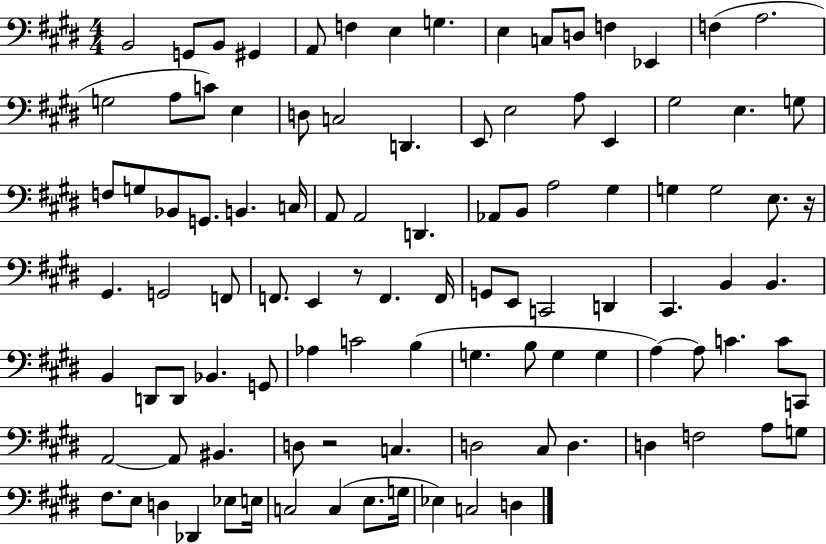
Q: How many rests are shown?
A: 3